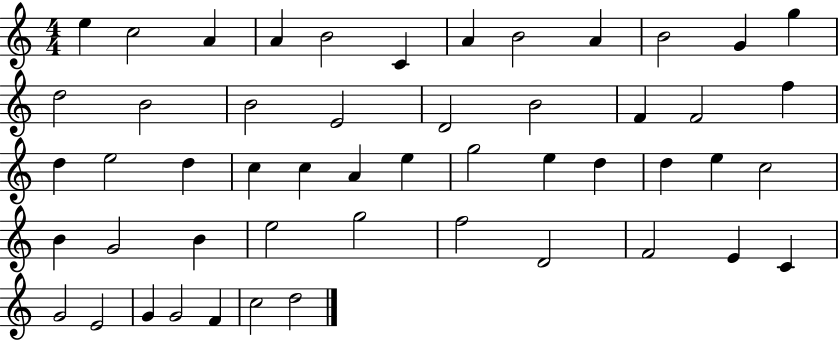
E5/q C5/h A4/q A4/q B4/h C4/q A4/q B4/h A4/q B4/h G4/q G5/q D5/h B4/h B4/h E4/h D4/h B4/h F4/q F4/h F5/q D5/q E5/h D5/q C5/q C5/q A4/q E5/q G5/h E5/q D5/q D5/q E5/q C5/h B4/q G4/h B4/q E5/h G5/h F5/h D4/h F4/h E4/q C4/q G4/h E4/h G4/q G4/h F4/q C5/h D5/h